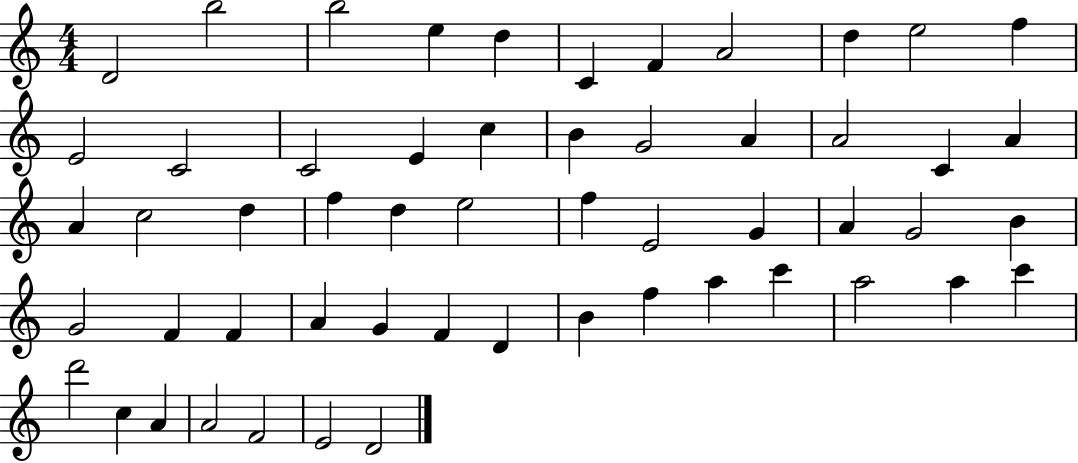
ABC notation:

X:1
T:
M:4/4
L:1/8
K:C
D4 b4 | b4 e2 d2 | C2 F2 A4 | d2 e4 f2 |
E4 C4 | C4 E2 c2 | B2 G4 A2 | A4 C2 A2 |
A2 c4 d2 | f2 d2 e4 | f2 E4 G2 | A2 G4 B2 |
G4 F2 F2 | A2 G2 F2 D2 | B2 f2 a2 c'2 | a4 a2 c'2 |
d'4 c2 A2 | A4 F4 | E4 D4 |]